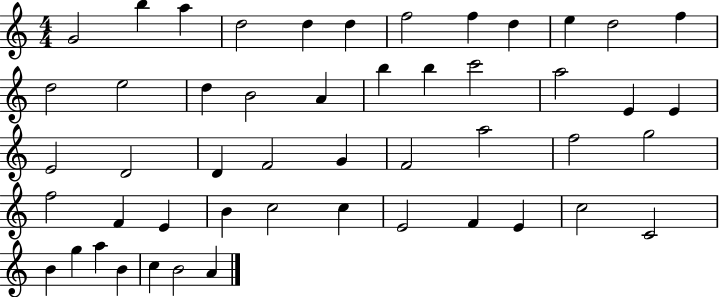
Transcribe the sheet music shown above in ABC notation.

X:1
T:
M:4/4
L:1/8
K:C
G4 b2 a2 | d4 d2 d2 | f4 f2 d2 | e2 d4 f2 |
d4 e4 | d2 B4 A2 | b2 b2 c'4 | a4 E2 E2 |
E4 D4 | D2 F4 G2 | F4 a4 | f4 g4 |
f4 F2 E2 | B2 c4 c2 | E4 F2 E2 | c4 C4 |
B2 g2 a2 B2 | c2 B4 A2 |]